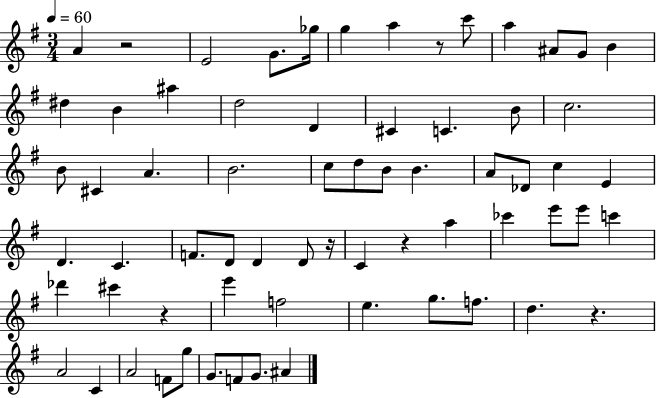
{
  \clef treble
  \numericTimeSignature
  \time 3/4
  \key g \major
  \tempo 4 = 60
  a'4 r2 | e'2 g'8. ges''16 | g''4 a''4 r8 c'''8 | a''4 ais'8 g'8 b'4 | \break dis''4 b'4 ais''4 | d''2 d'4 | cis'4 c'4. b'8 | c''2. | \break b'8 cis'4 a'4. | b'2. | c''8 d''8 b'8 b'4. | a'8 des'8 c''4 e'4 | \break d'4. c'4. | f'8. d'8 d'4 d'8 r16 | c'4 r4 a''4 | ces'''4 e'''8 e'''8 c'''4 | \break des'''4 cis'''4 r4 | e'''4 f''2 | e''4. g''8. f''8. | d''4. r4. | \break a'2 c'4 | a'2 f'8 g''8 | g'8. f'8 g'8. ais'4 | \bar "|."
}